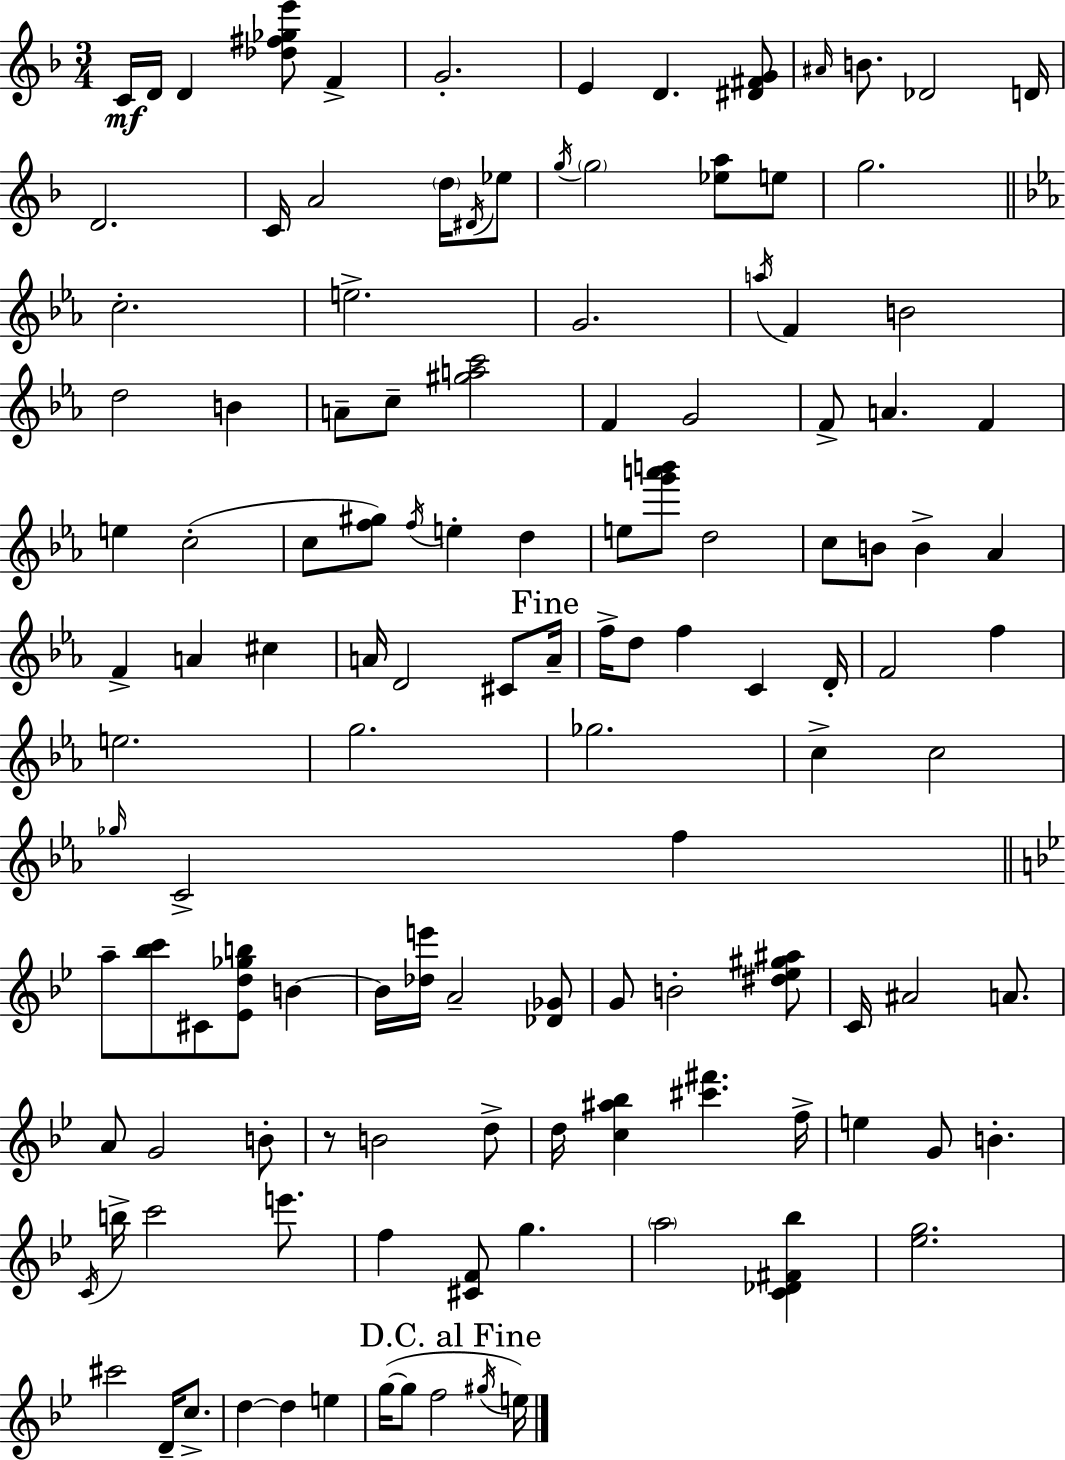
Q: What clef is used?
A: treble